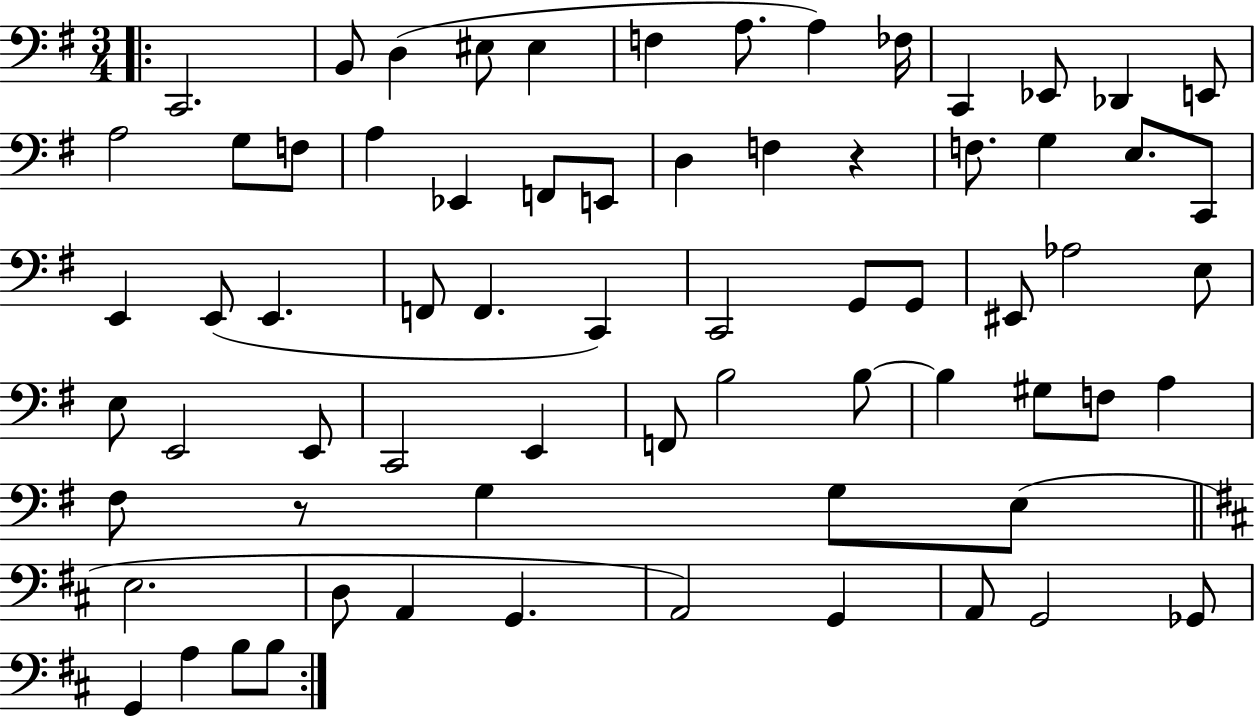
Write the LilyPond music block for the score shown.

{
  \clef bass
  \numericTimeSignature
  \time 3/4
  \key g \major
  \repeat volta 2 { \bar ".|:" c,2. | b,8 d4( eis8 eis4 | f4 a8. a4) fes16 | c,4 ees,8 des,4 e,8 | \break a2 g8 f8 | a4 ees,4 f,8 e,8 | d4 f4 r4 | f8. g4 e8. c,8 | \break e,4 e,8( e,4. | f,8 f,4. c,4) | c,2 g,8 g,8 | eis,8 aes2 e8 | \break e8 e,2 e,8 | c,2 e,4 | f,8 b2 b8~ | b4 gis8 f8 a4 | \break fis8 r8 g4 g8 e8( | \bar "||" \break \key d \major e2. | d8 a,4 g,4. | a,2) g,4 | a,8 g,2 ges,8 | \break g,4 a4 b8 b8 | }
}